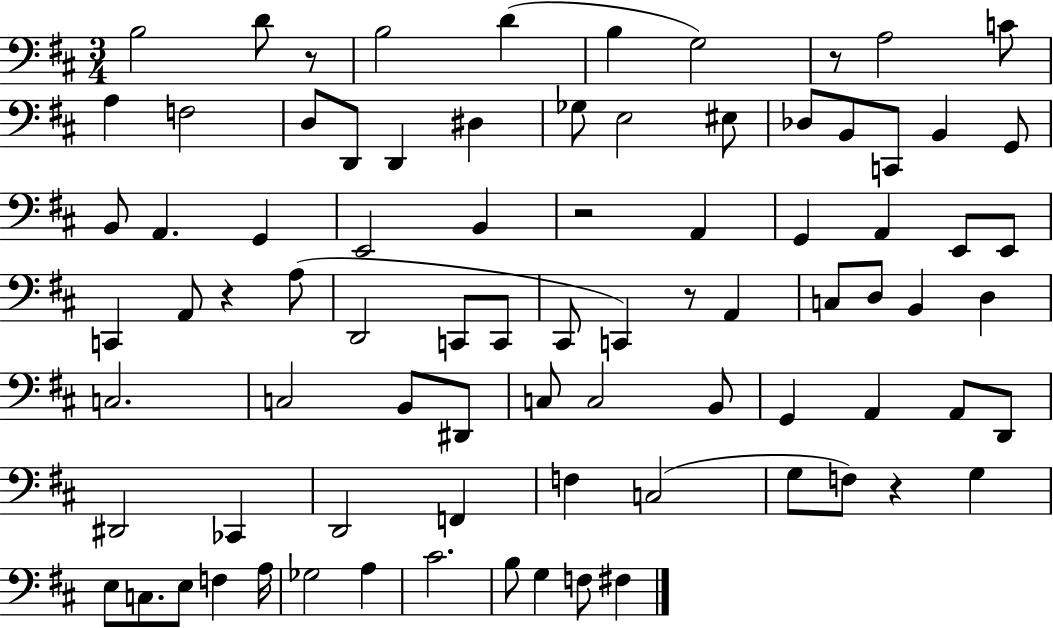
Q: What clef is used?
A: bass